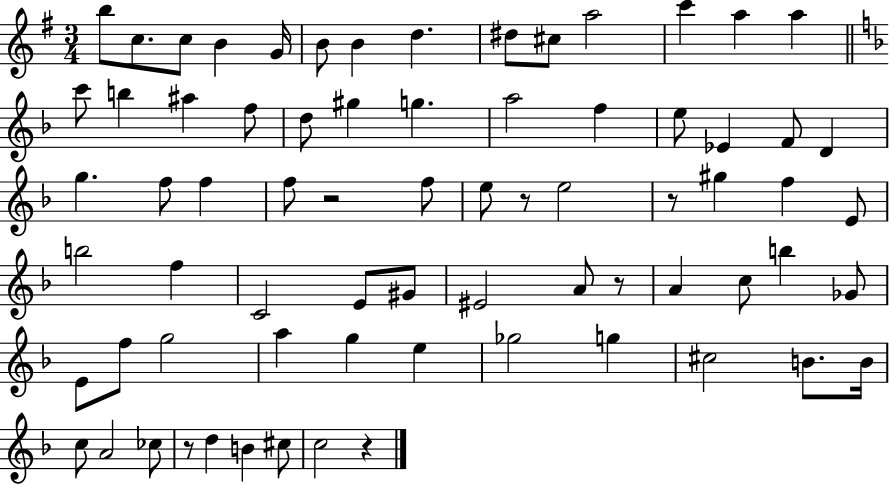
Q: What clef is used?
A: treble